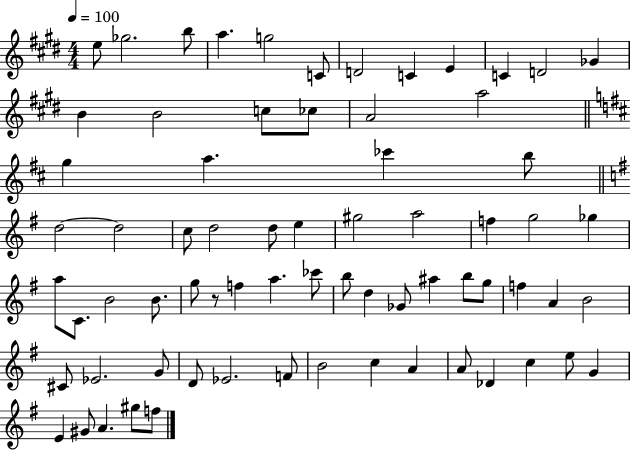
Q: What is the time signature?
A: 4/4